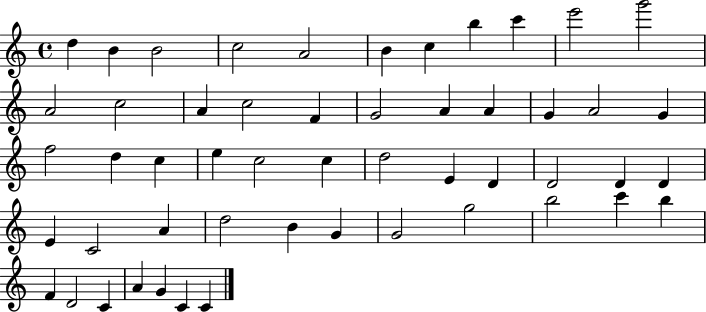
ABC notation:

X:1
T:
M:C
L:1/8
K:C
d2 B2 B4 | c4 A4 | B2 c2 b2 c'2 | e'4 g'4 |
A4 c4 | A2 c4 F2 | G4 A2 A2 | G2 A4 G2 |
f4 d2 c2 | e2 c4 c2 | d4 E2 D2 | D4 D2 D2 |
E2 C4 A2 | d4 B2 G2 | G4 g4 | b4 c'2 b2 |
F2 D4 C2 | A2 G2 C2 C2 |]